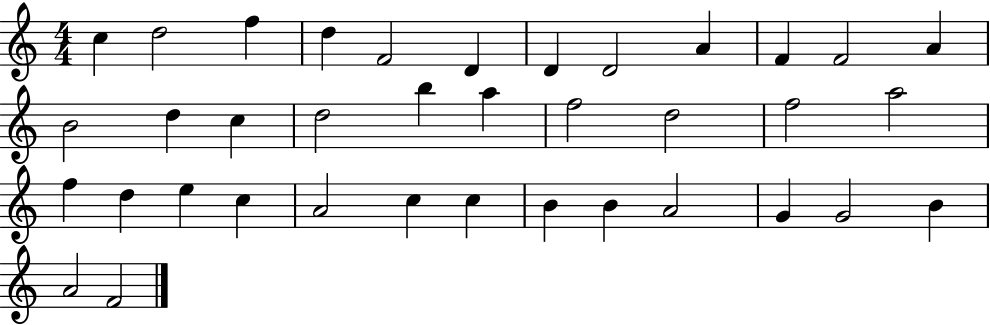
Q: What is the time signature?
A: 4/4